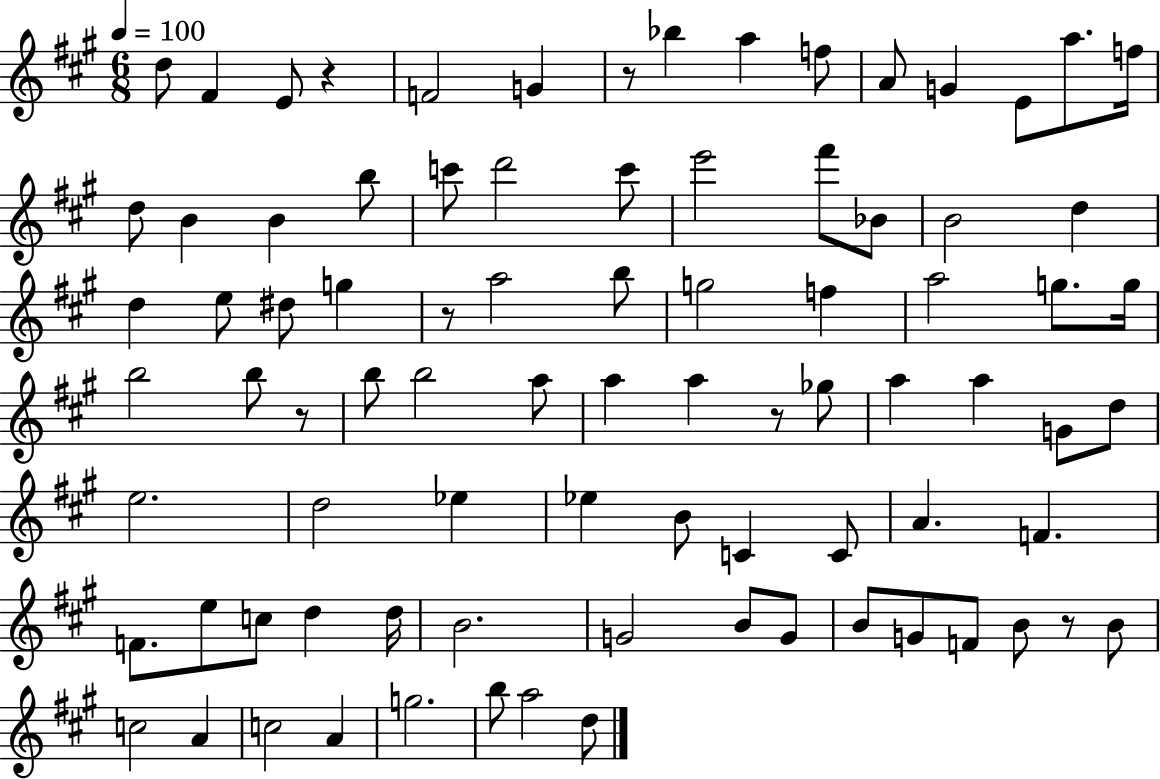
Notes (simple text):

D5/e F#4/q E4/e R/q F4/h G4/q R/e Bb5/q A5/q F5/e A4/e G4/q E4/e A5/e. F5/s D5/e B4/q B4/q B5/e C6/e D6/h C6/e E6/h F#6/e Bb4/e B4/h D5/q D5/q E5/e D#5/e G5/q R/e A5/h B5/e G5/h F5/q A5/h G5/e. G5/s B5/h B5/e R/e B5/e B5/h A5/e A5/q A5/q R/e Gb5/e A5/q A5/q G4/e D5/e E5/h. D5/h Eb5/q Eb5/q B4/e C4/q C4/e A4/q. F4/q. F4/e. E5/e C5/e D5/q D5/s B4/h. G4/h B4/e G4/e B4/e G4/e F4/e B4/e R/e B4/e C5/h A4/q C5/h A4/q G5/h. B5/e A5/h D5/e